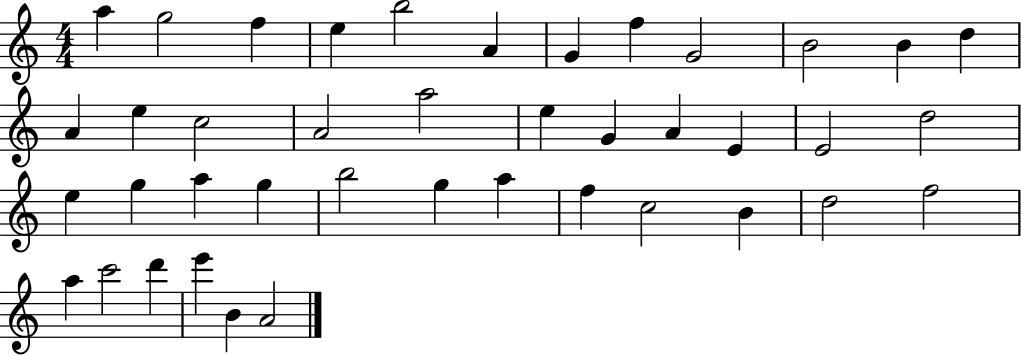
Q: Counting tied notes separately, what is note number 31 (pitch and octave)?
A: F5